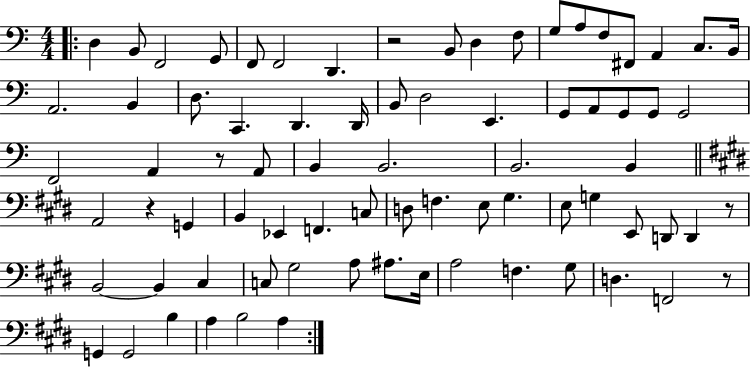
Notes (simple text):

D3/q B2/e F2/h G2/e F2/e F2/h D2/q. R/h B2/e D3/q F3/e G3/e A3/e F3/e F#2/e A2/q C3/e. B2/s A2/h. B2/q D3/e. C2/q. D2/q. D2/s B2/e D3/h E2/q. G2/e A2/e G2/e G2/e G2/h F2/h A2/q R/e A2/e B2/q B2/h. B2/h. B2/q A2/h R/q G2/q B2/q Eb2/q F2/q. C3/e D3/e F3/q. E3/e G#3/q. E3/e G3/q E2/e D2/e D2/q R/e B2/h B2/q C#3/q C3/e G#3/h A3/e A#3/e. E3/s A3/h F3/q. G#3/e D3/q. F2/h R/e G2/q G2/h B3/q A3/q B3/h A3/q